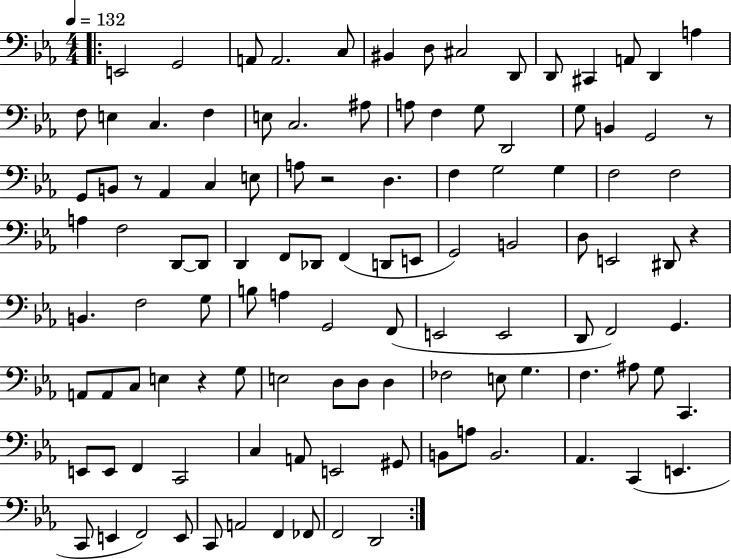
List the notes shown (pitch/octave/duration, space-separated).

E2/h G2/h A2/e A2/h. C3/e B#2/q D3/e C#3/h D2/e D2/e C#2/q A2/e D2/q A3/q F3/e E3/q C3/q. F3/q E3/e C3/h. A#3/e A3/e F3/q G3/e D2/h G3/e B2/q G2/h R/e G2/e B2/e R/e Ab2/q C3/q E3/e A3/e R/h D3/q. F3/q G3/h G3/q F3/h F3/h A3/q F3/h D2/e D2/e D2/q F2/e Db2/e F2/q D2/e E2/e G2/h B2/h D3/e E2/h D#2/e R/q B2/q. F3/h G3/e B3/e A3/q G2/h F2/e E2/h E2/h D2/e F2/h G2/q. A2/e A2/e C3/e E3/q R/q G3/e E3/h D3/e D3/e D3/q Fb3/h E3/e G3/q. F3/q. A#3/e G3/e C2/q. E2/e E2/e F2/q C2/h C3/q A2/e E2/h G#2/e B2/e A3/e B2/h. Ab2/q. C2/q E2/q. C2/e E2/q F2/h E2/e C2/e A2/h F2/q Fb2/e F2/h D2/h